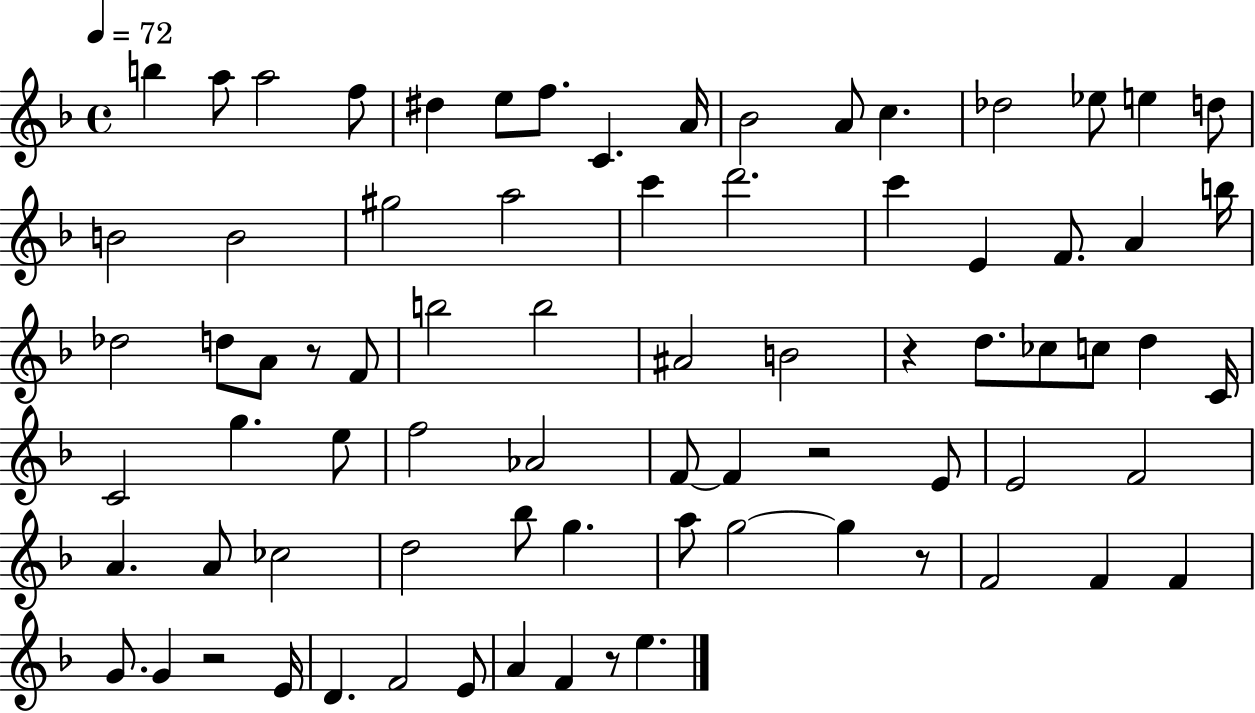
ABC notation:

X:1
T:
M:C
L:1/8
Q:1/4=72
K:F
=b2 a a4 f | ^d2 e f3/2 C3 A/2 | B4 A c3 | _d4 _e =e2 =d |
=B4 =B4 | ^g4 a4 | c'2 d'6 | c'2 E2 F3/2 A2 =b/2 |
_d4 =d A z F | =b4 =b4 | ^A4 =B4 | z2 d3/2 _c =c d2 =C/2 |
C4 g3 e | f4 _A4 | F- F2 z4 E | E4 F4 |
A3 A _c4 | d4 b g3 | a g4- g2 z | F4 F2 F2 |
G3/2 G2 z4 E/2 | D3 F4 E | A2 F2 z e3 |]